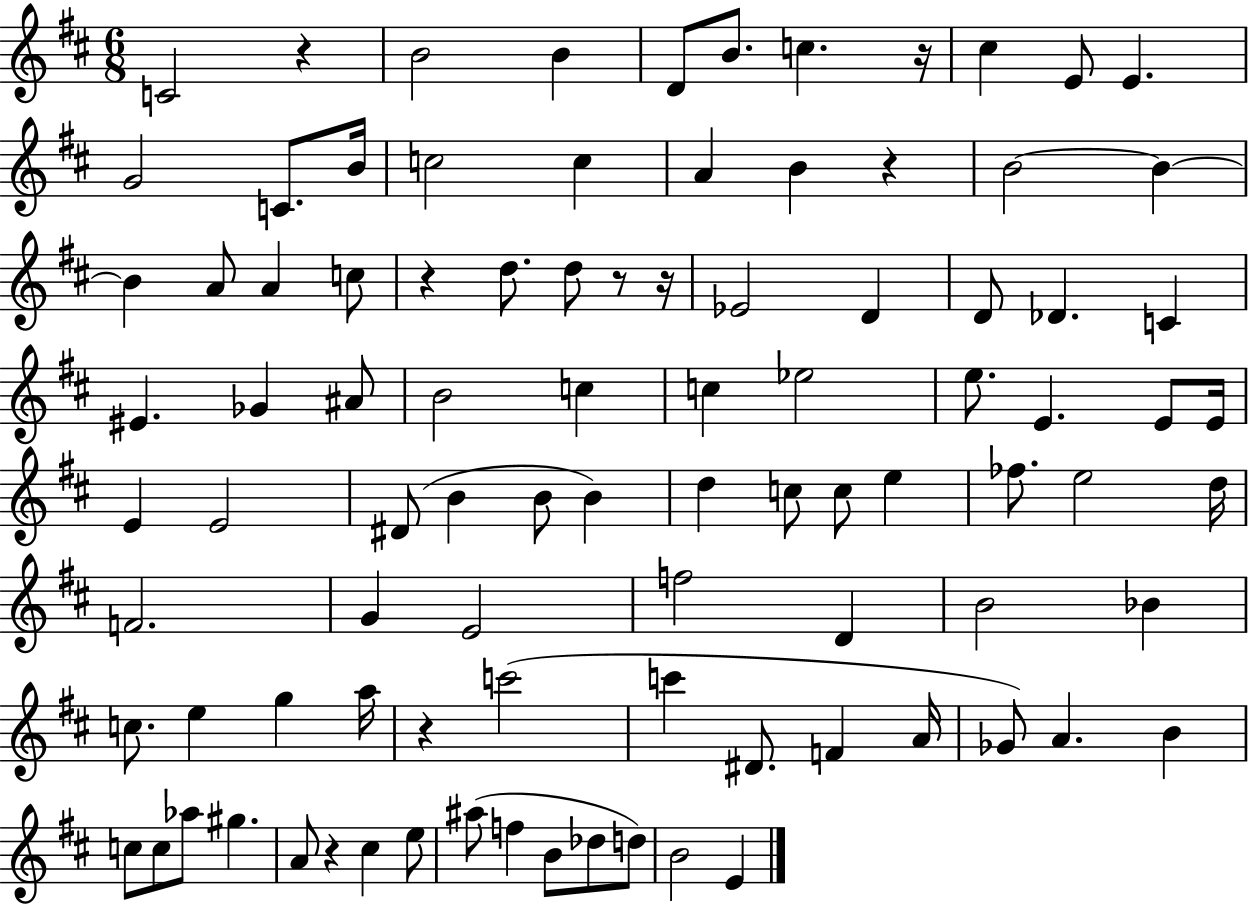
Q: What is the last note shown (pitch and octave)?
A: E4